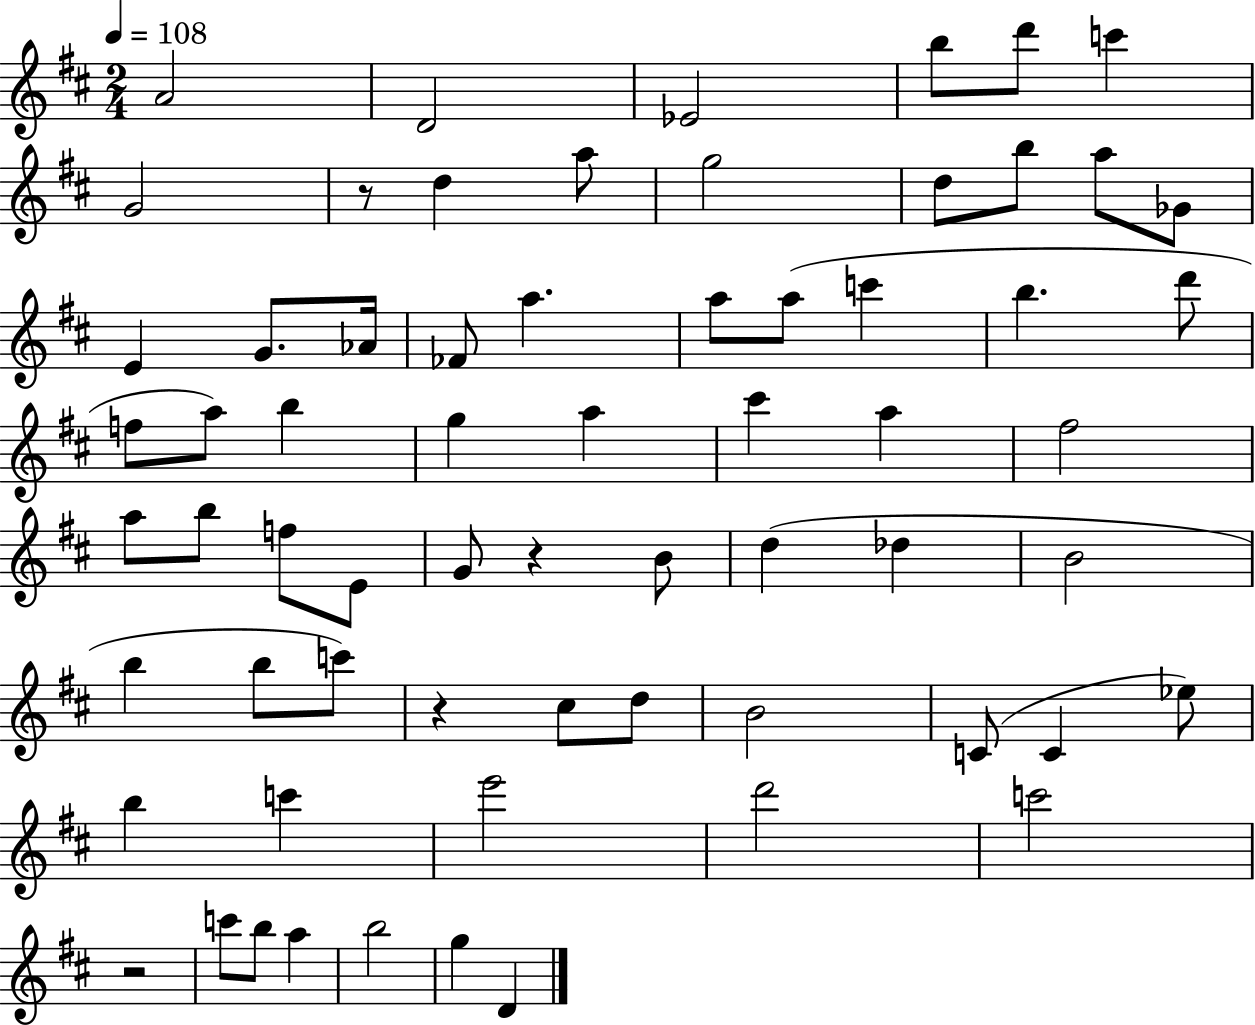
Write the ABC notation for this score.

X:1
T:
M:2/4
L:1/8
Q:1/4=108
K:D
A4 | D4 | _E4 | b d' =c'2 |
G4 | z d2 a | g4 | d b a _G |
E2 G3/2 _A/2 | _F a3 | a (a =c'2 | b3 d' |
=f a) b2 | g2 a2 | c'2 a2 | f4 |
a b =f E | G z2 B | (d2 _d2 | B4 |
b2 b =c') | z2 c d | B4 | (=C =C2 _e) |
b2 =c'2 | e'4 | d'4 | =c'4 |
z4 | =c' b a2 | b4 | g2 D2 |]